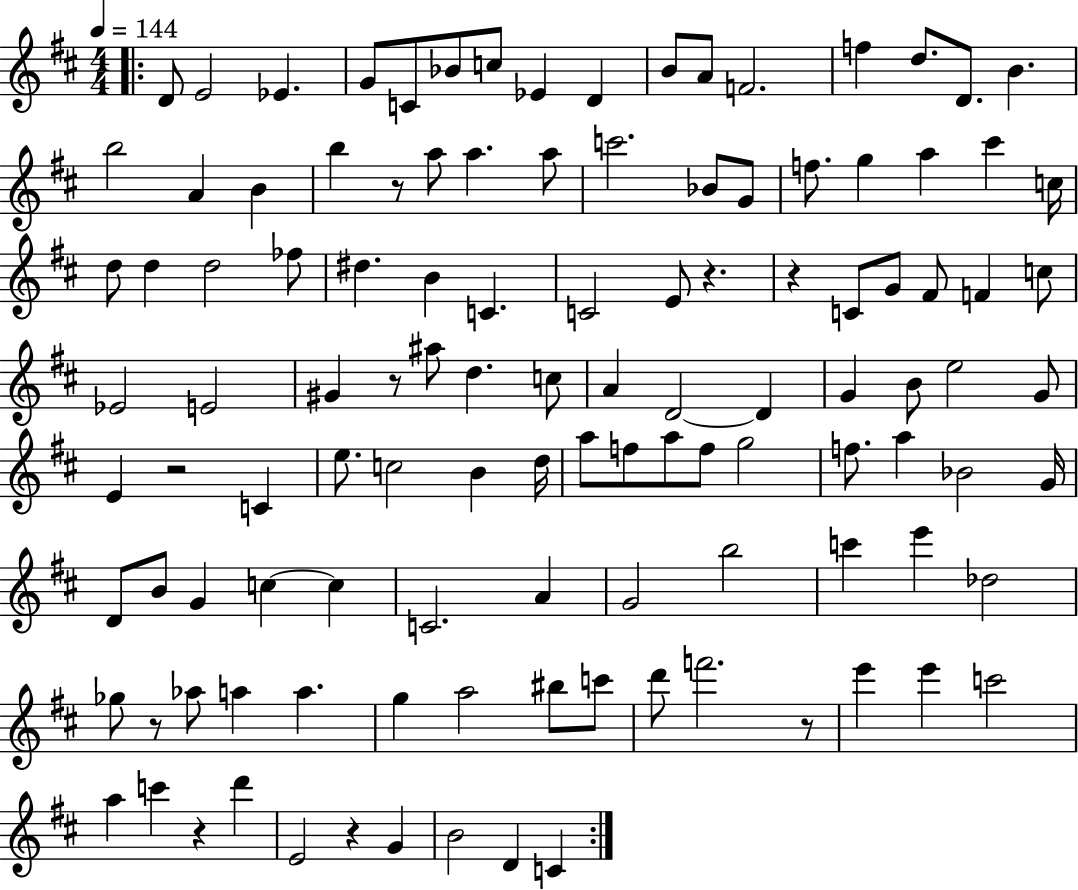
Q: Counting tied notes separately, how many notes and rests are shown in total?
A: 115